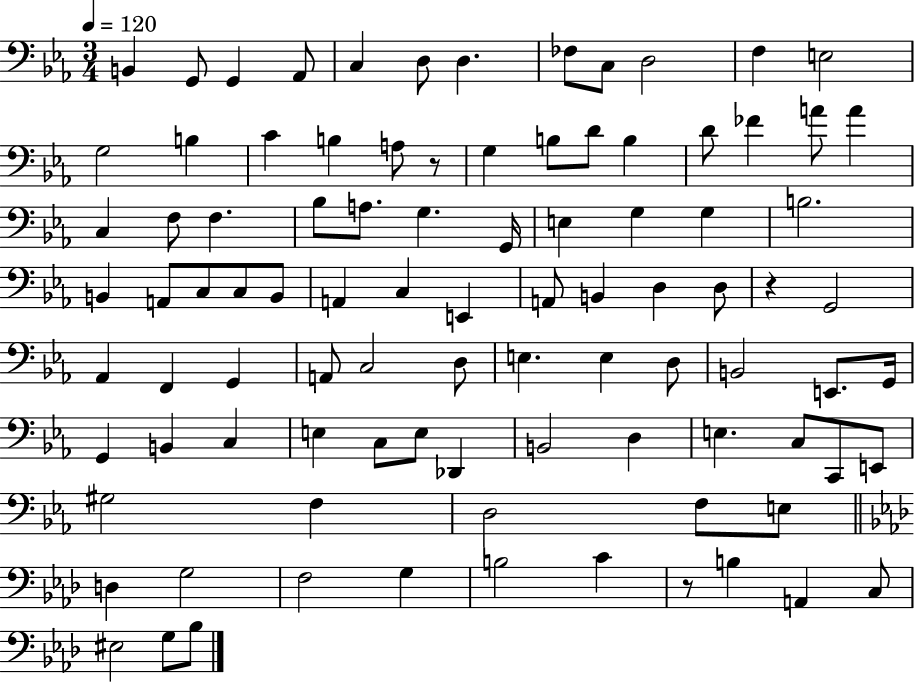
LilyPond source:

{
  \clef bass
  \numericTimeSignature
  \time 3/4
  \key ees \major
  \tempo 4 = 120
  b,4 g,8 g,4 aes,8 | c4 d8 d4. | fes8 c8 d2 | f4 e2 | \break g2 b4 | c'4 b4 a8 r8 | g4 b8 d'8 b4 | d'8 fes'4 a'8 a'4 | \break c4 f8 f4. | bes8 a8. g4. g,16 | e4 g4 g4 | b2. | \break b,4 a,8 c8 c8 b,8 | a,4 c4 e,4 | a,8 b,4 d4 d8 | r4 g,2 | \break aes,4 f,4 g,4 | a,8 c2 d8 | e4. e4 d8 | b,2 e,8. g,16 | \break g,4 b,4 c4 | e4 c8 e8 des,4 | b,2 d4 | e4. c8 c,8 e,8 | \break gis2 f4 | d2 f8 e8 | \bar "||" \break \key aes \major d4 g2 | f2 g4 | b2 c'4 | r8 b4 a,4 c8 | \break eis2 g8 bes8 | \bar "|."
}